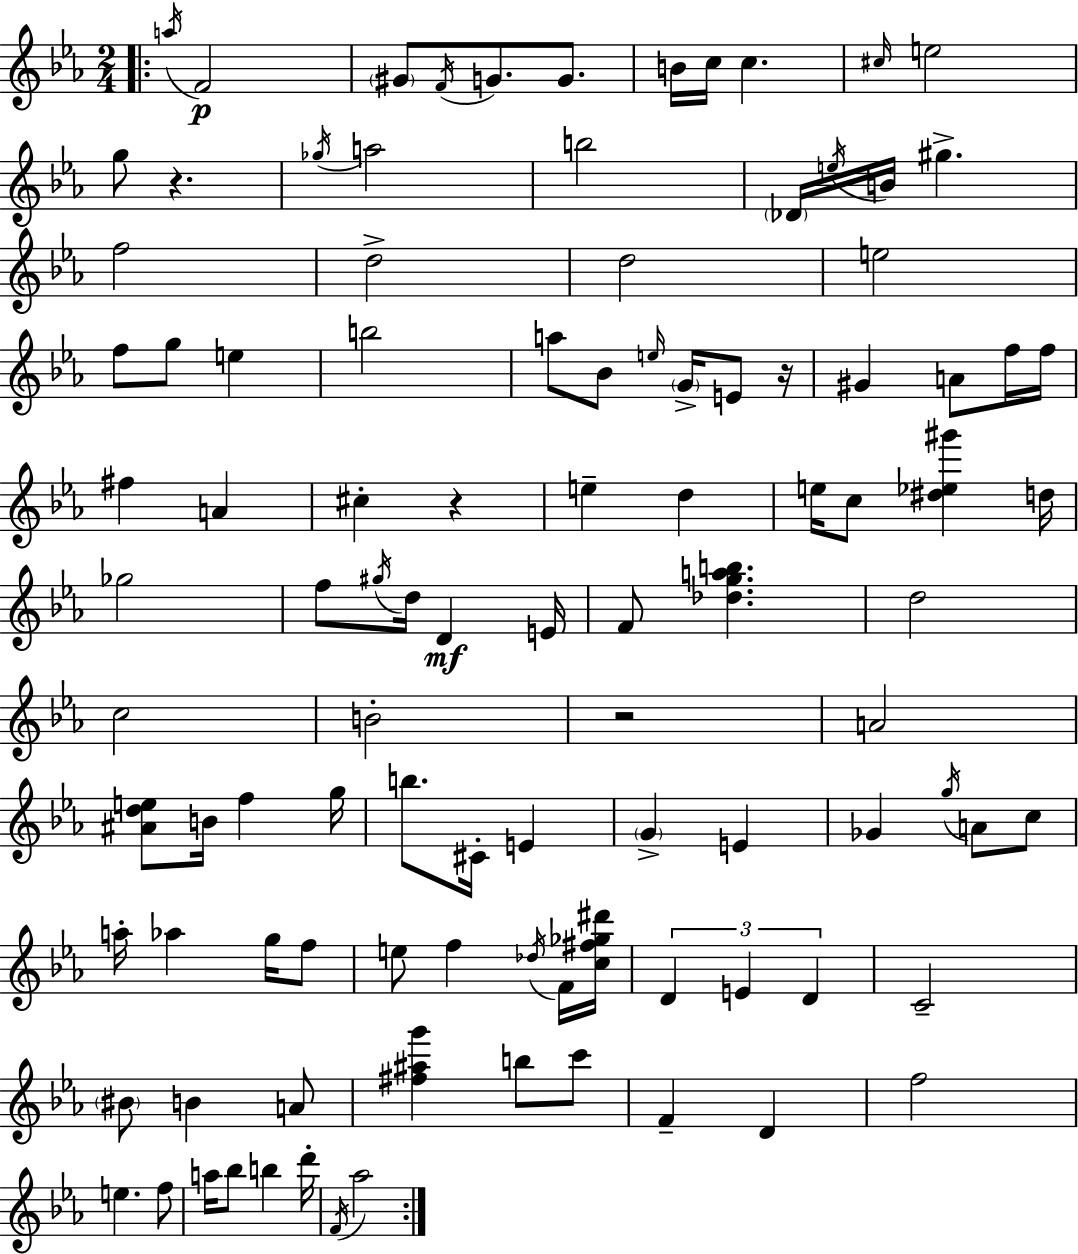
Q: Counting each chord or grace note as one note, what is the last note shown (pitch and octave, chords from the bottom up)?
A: Ab5